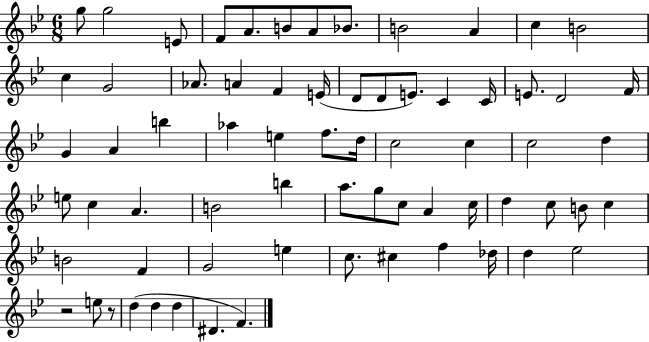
G5/e G5/h E4/e F4/e A4/e. B4/e A4/e Bb4/e. B4/h A4/q C5/q B4/h C5/q G4/h Ab4/e. A4/q F4/q E4/s D4/e D4/e E4/e. C4/q C4/s E4/e. D4/h F4/s G4/q A4/q B5/q Ab5/q E5/q F5/e. D5/s C5/h C5/q C5/h D5/q E5/e C5/q A4/q. B4/h B5/q A5/e. G5/e C5/e A4/q C5/s D5/q C5/e B4/e C5/q B4/h F4/q G4/h E5/q C5/e. C#5/q F5/q Db5/s D5/q Eb5/h R/h E5/e R/e D5/q D5/q D5/q D#4/q. F4/q.